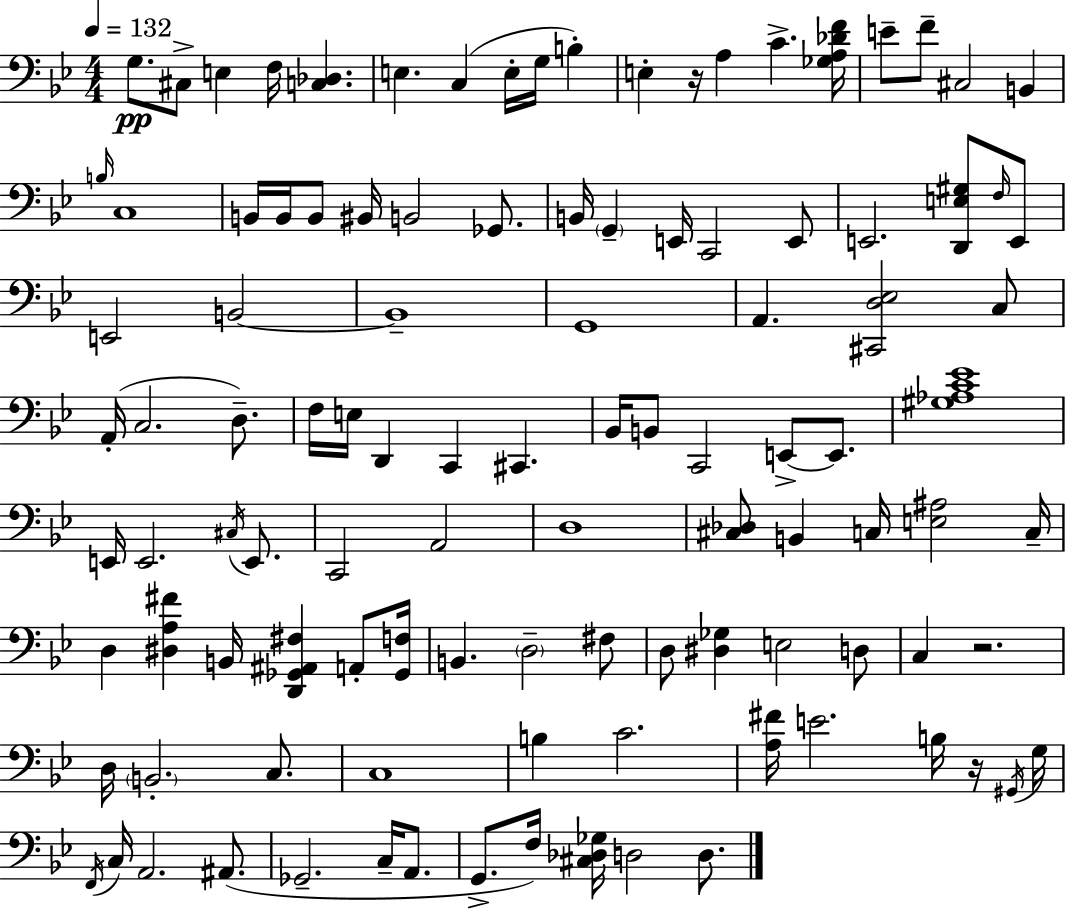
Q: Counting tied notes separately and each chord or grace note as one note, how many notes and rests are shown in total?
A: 108